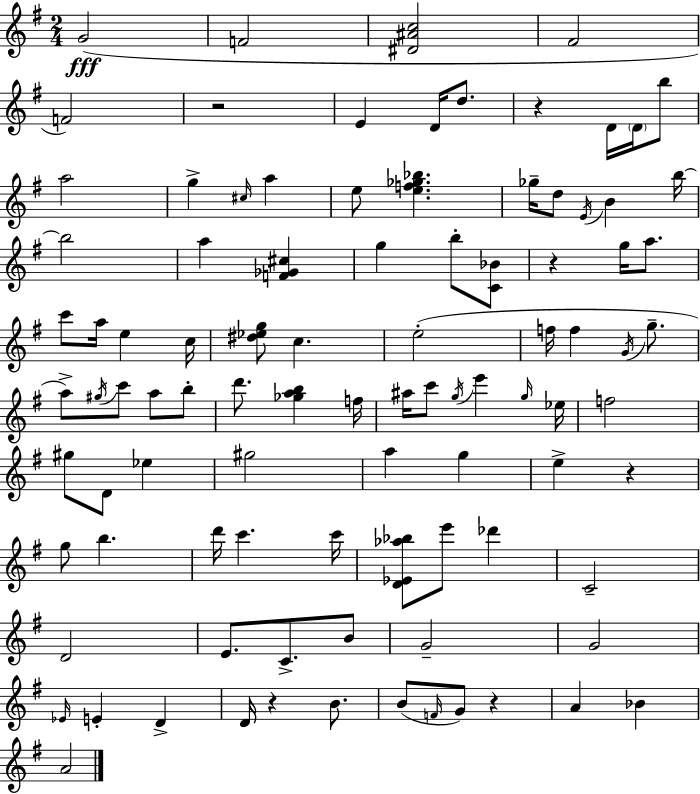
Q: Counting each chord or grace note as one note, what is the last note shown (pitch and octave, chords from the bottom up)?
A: A4